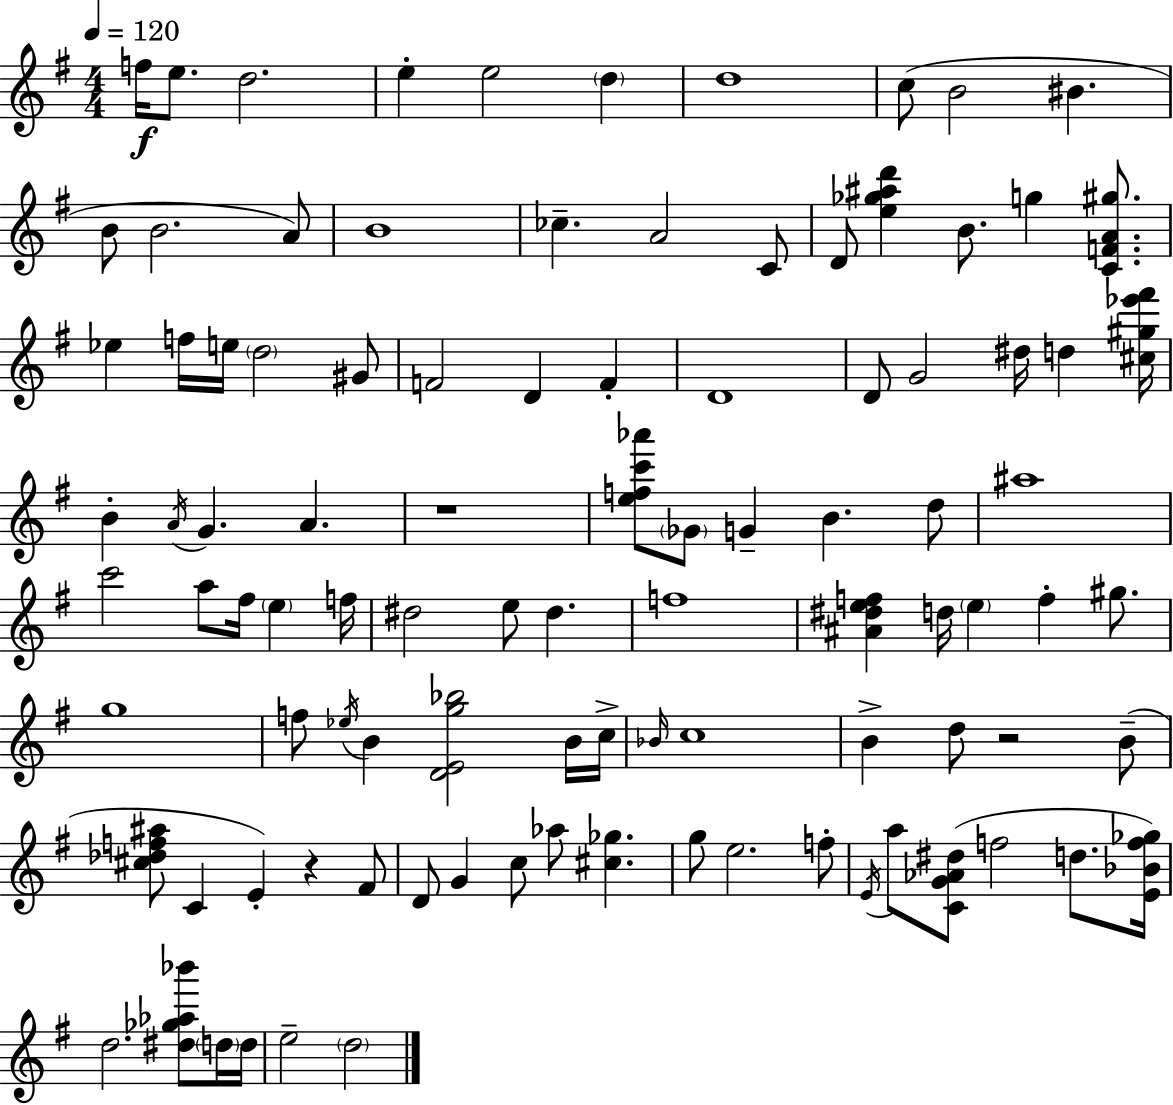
X:1
T:
M:4/4
L:1/8
Q:1/4=120
K:Em
!f!=f/2 e3/2 d6 | .e2 e4 d2 | d8 | (c B4 ^B3 |
B B6 A) | B8 | !tenuto!_c3 A4 =C | D [e_g^ad']2 B3/2 =g2 [C=F=A^g]3/2 |
_e2 =f/2 =e/2 d4 ^G | =F4 D2 .=F2 | D8 | D G4 ^d/2 =d2 [^c^g_e'f']/2 |
.B2 {/A/2} G3 A3 | z8 | [e=fc'_a'] _G !tenuto!=G2 B3 d | ^a8 |
c'4 a f/2 e2 =f/2 | ^d4 e ^d3 | =f8 | [^A^de=f]2 =d/2 e2 .=f2 ^g3/2 |
g8 | =f {/_e/2} B2 [D=Eg_b]4 =B/2 !accent!c/2 | {_B/2} c8 | !accent!B2 d z4 (!tenuto!B |
[^c_d=f^a] =C2 .E2) z2 ^F | D G2 c _a [^c_g]3 | g e6 .=f | {/E/2} a ([CG_A^d] =f4 =d3/2 [E_B=f_g]/2) |
d6 [^d_g_a_b'] =d/2 =d/2 | !tenuto!e4 d4 |]